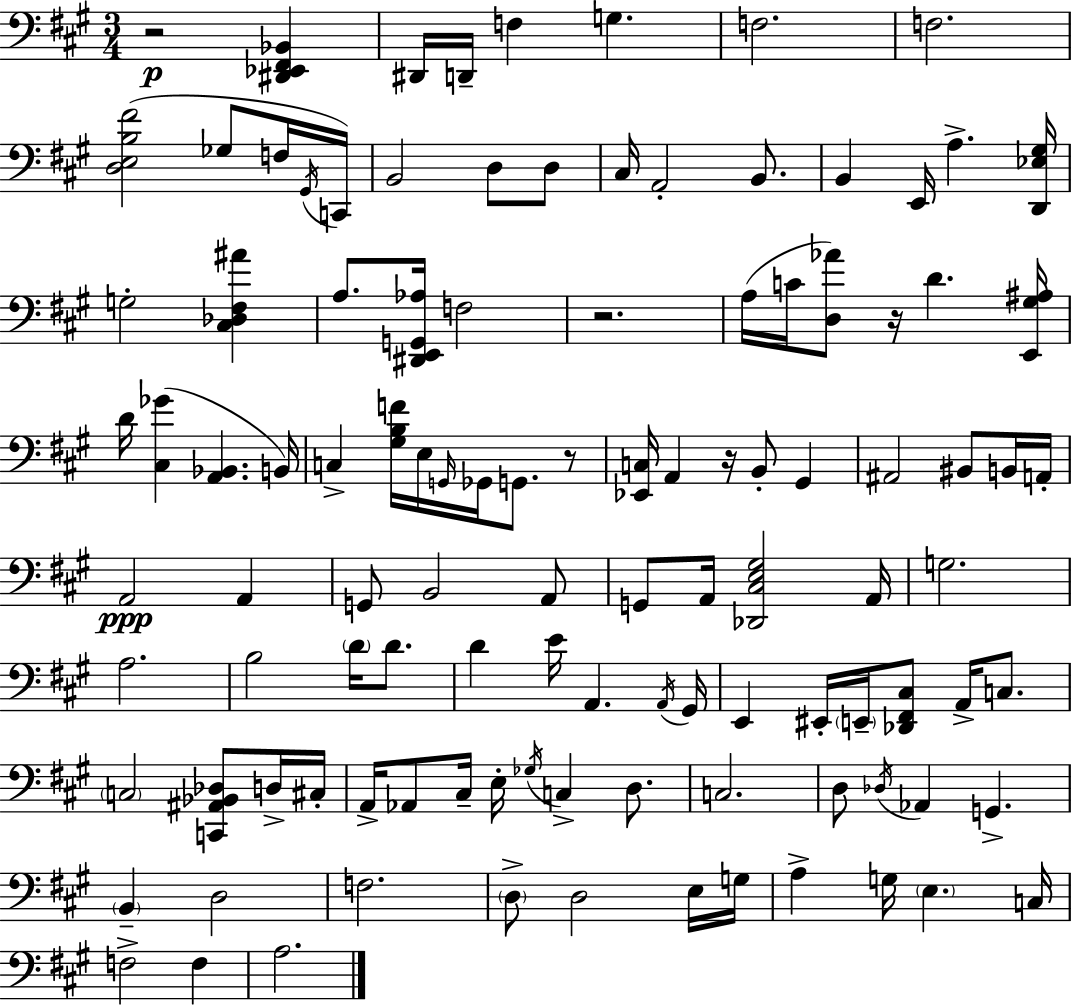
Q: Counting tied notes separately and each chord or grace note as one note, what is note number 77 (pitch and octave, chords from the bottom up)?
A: [C2,A#2,Bb2,Db3]